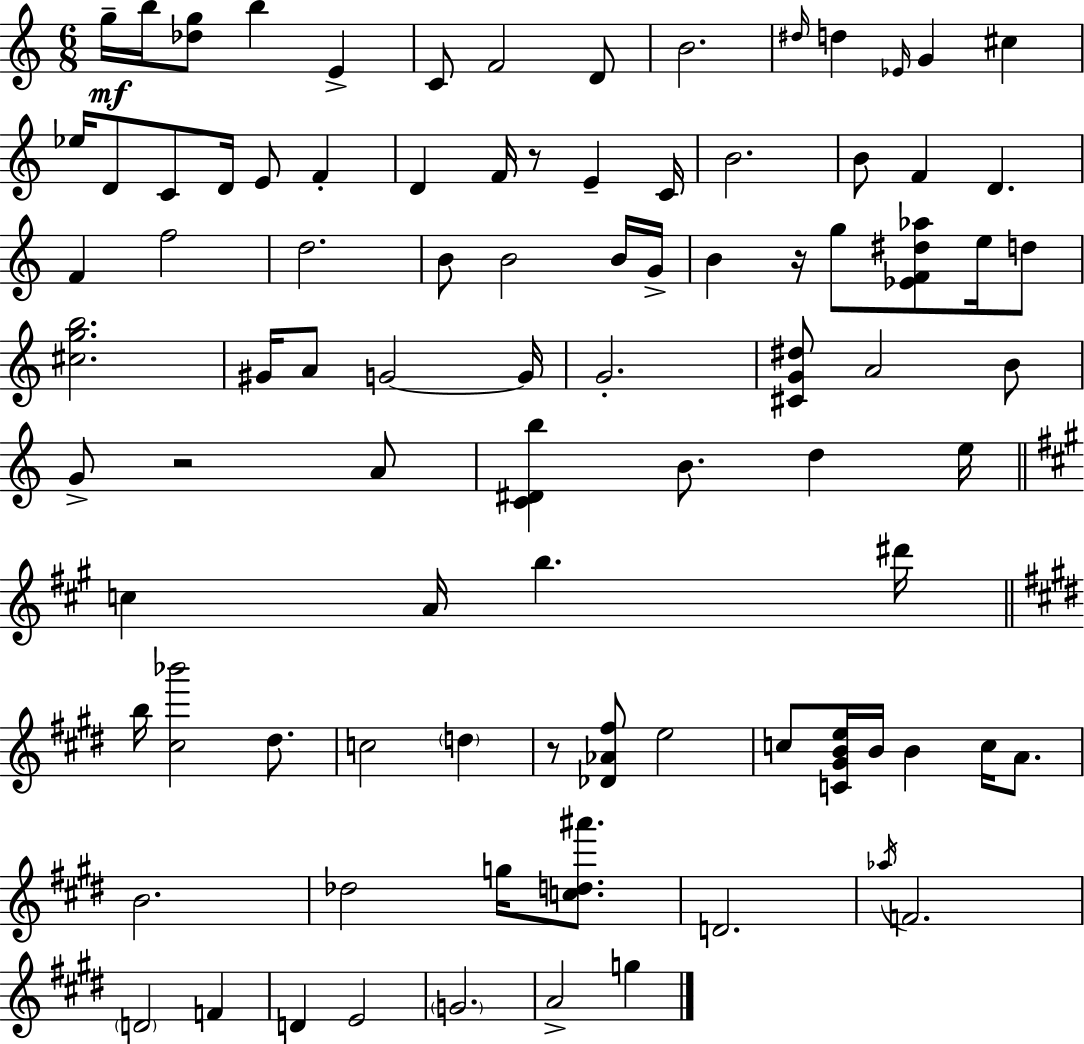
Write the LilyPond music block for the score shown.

{
  \clef treble
  \numericTimeSignature
  \time 6/8
  \key c \major
  g''16--\mf b''16 <des'' g''>8 b''4 e'4-> | c'8 f'2 d'8 | b'2. | \grace { dis''16 } d''4 \grace { ees'16 } g'4 cis''4 | \break ees''16 d'8 c'8 d'16 e'8 f'4-. | d'4 f'16 r8 e'4-- c'16 | b'2. | b'8 f'4 d'4. | \break f'4 f''2 | d''2. | b'8 b'2 b'16 g'16-> | b'4 r16 g''8 <ees' f' dis'' aes''>8 e''16 d''8 | \break <cis'' g'' b''>2. | gis'16 a'8 g'2~ g'16 | g'2.-. | <cis' g' dis''>8 a'2 b'8 | \break g'8-> r2 a'8 | <c' dis' b''>4 b'8. d''4 e''16 | \bar "||" \break \key a \major c''4 a'16 b''4. dis'''16 | \bar "||" \break \key e \major b''16 <cis'' bes'''>2 dis''8. | c''2 \parenthesize d''4 | r8 <des' aes' fis''>8 e''2 | c''8 <c' gis' b' e''>16 b'16 b'4 c''16 a'8. | \break b'2. | des''2 g''16 <c'' d'' ais'''>8. | d'2. | \acciaccatura { aes''16 } f'2. | \break \parenthesize d'2 f'4 | d'4 e'2 | \parenthesize g'2. | a'2-> g''4 | \break \bar "|."
}